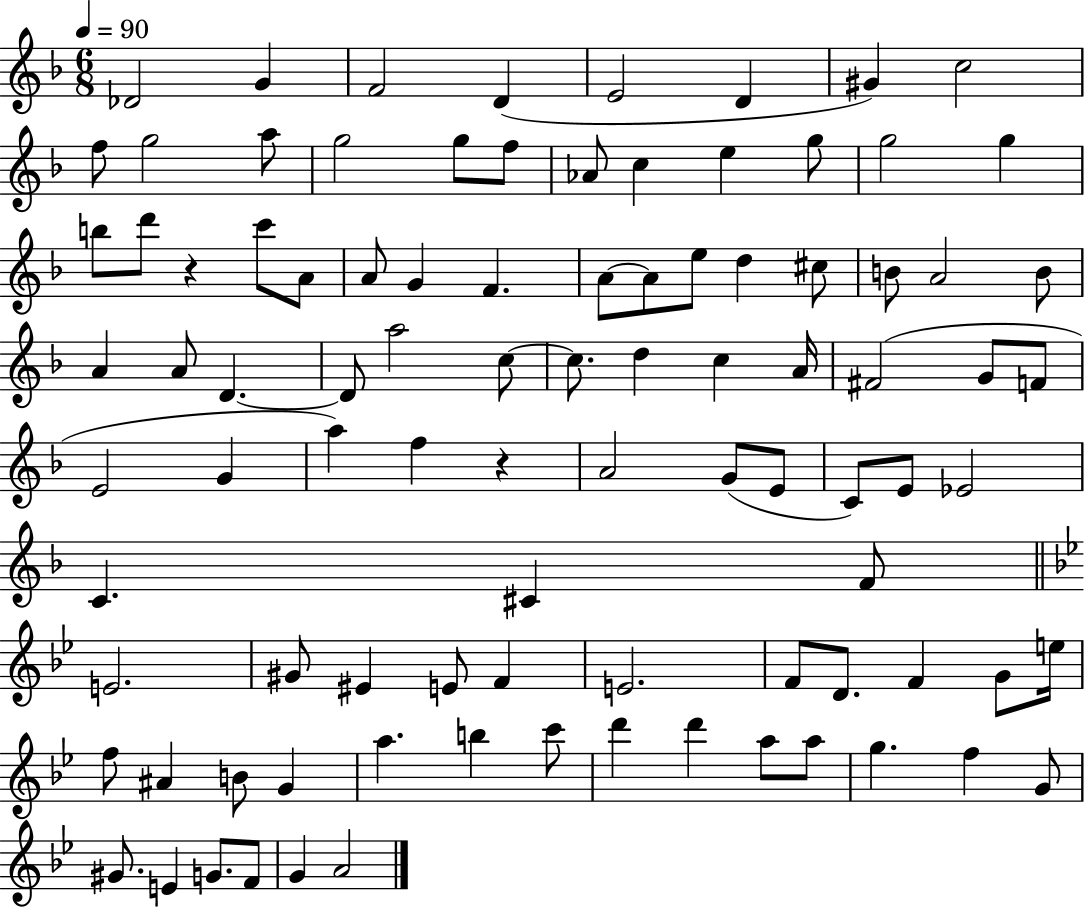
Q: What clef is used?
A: treble